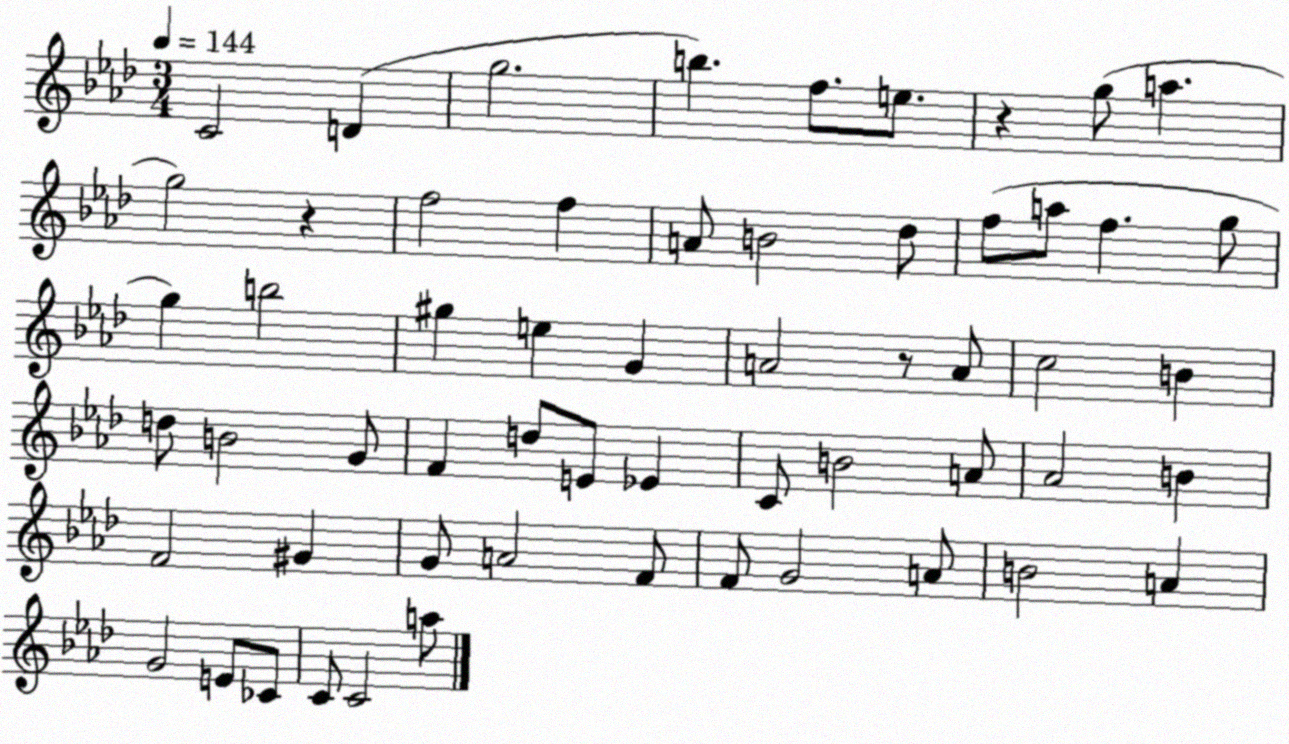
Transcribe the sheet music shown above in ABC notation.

X:1
T:
M:3/4
L:1/8
Q:1/4=144
K:Ab
C4 (=D2 | g6 | =b3) f3/2 =e3/2 | z2 (g =a3 |
g4) z2 | f4 f2 | =A =B4 d | (f =a f3 g |
g2) =b4 | ^g2 =e2 =G2 | =A4 z =A | c4 =B2 |
=d =B4 G | F2 =d =E _E2 | C =B4 =A | A4 =B2 |
F4 ^G2 | G =A4 F | F G4 =A | =B4 =A2 |
G4 =E _C | C C4 =a |]